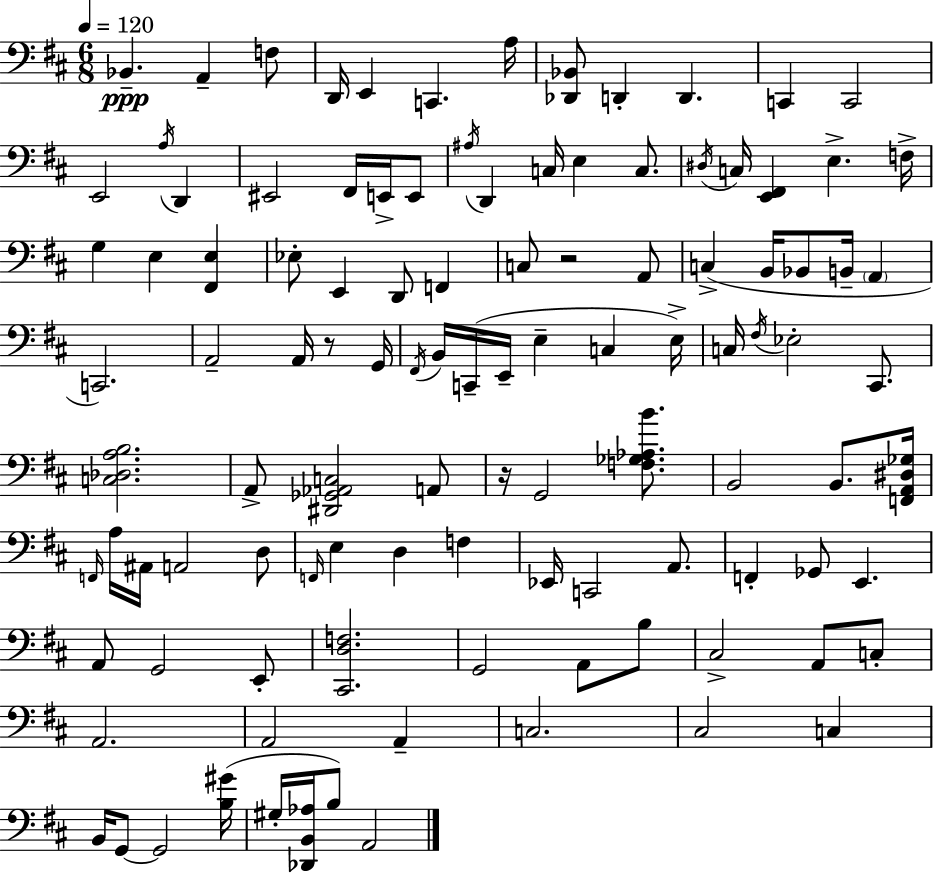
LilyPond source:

{
  \clef bass
  \numericTimeSignature
  \time 6/8
  \key d \major
  \tempo 4 = 120
  bes,4.--\ppp a,4-- f8 | d,16 e,4 c,4. a16 | <des, bes,>8 d,4-. d,4. | c,4 c,2 | \break e,2 \acciaccatura { a16 } d,4 | eis,2 fis,16 e,16-> e,8 | \acciaccatura { ais16 } d,4 c16 e4 c8. | \acciaccatura { dis16 } c16 <e, fis,>4 e4.-> f16-> | \break g4 e4 <fis, e>4 | ees8-. e,4 d,8 f,4 | c8 r2 a,8 | c4->( b,16 bes,8 b,16-- \parenthesize a,4 | \break c,2.) | a,2-- a,16 r8 g,16 | \acciaccatura { fis,16 } b,16 c,16--( e,16-- e4-- c4 e16->) | c16 \acciaccatura { fis16 } ees2-. cis,8. | \break <c des a b>2. | a,8-> <dis, ges, aes, c>2 a,8 | r16 g,2 <f ges aes b'>8. | b,2 b,8. <f, a, dis ges>16 | \break \grace { f,16 } a16 ais,16 a,2 d8 | \grace { f,16 } e4 d4 f4 | ees,16 c,2 a,8. | f,4-. ges,8 e,4. | \break a,8 g,2 e,8-. | <cis, d f>2. | g,2 a,8 b8 | cis2-> a,8 c8-. | \break a,2. | a,2 a,4-- | c2. | cis2 c4 | \break b,16 g,8~ g,2 <b gis'>16( | gis16-. <des, b, aes>16 b8) a,2 | \bar "|."
}